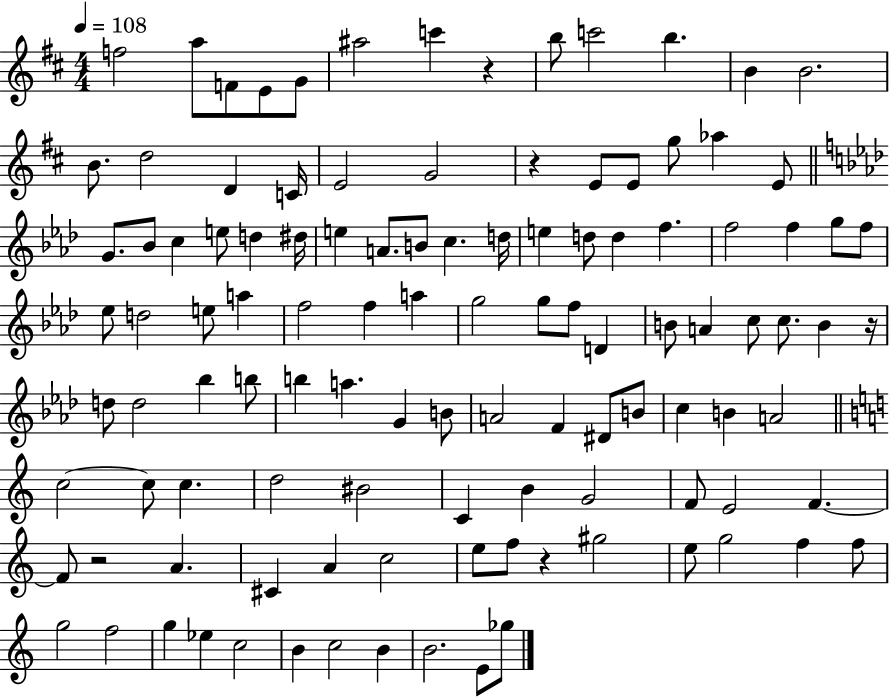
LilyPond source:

{
  \clef treble
  \numericTimeSignature
  \time 4/4
  \key d \major
  \tempo 4 = 108
  f''2 a''8 f'8 e'8 g'8 | ais''2 c'''4 r4 | b''8 c'''2 b''4. | b'4 b'2. | \break b'8. d''2 d'4 c'16 | e'2 g'2 | r4 e'8 e'8 g''8 aes''4 e'8 | \bar "||" \break \key f \minor g'8. bes'8 c''4 e''8 d''4 dis''16 | e''4 a'8. b'8 c''4. d''16 | e''4 d''8 d''4 f''4. | f''2 f''4 g''8 f''8 | \break ees''8 d''2 e''8 a''4 | f''2 f''4 a''4 | g''2 g''8 f''8 d'4 | b'8 a'4 c''8 c''8. b'4 r16 | \break d''8 d''2 bes''4 b''8 | b''4 a''4. g'4 b'8 | a'2 f'4 dis'8 b'8 | c''4 b'4 a'2 | \break \bar "||" \break \key c \major c''2~ c''8 c''4. | d''2 bis'2 | c'4 b'4 g'2 | f'8 e'2 f'4.~ | \break f'8 r2 a'4. | cis'4 a'4 c''2 | e''8 f''8 r4 gis''2 | e''8 g''2 f''4 f''8 | \break g''2 f''2 | g''4 ees''4 c''2 | b'4 c''2 b'4 | b'2. e'8 ges''8 | \break \bar "|."
}